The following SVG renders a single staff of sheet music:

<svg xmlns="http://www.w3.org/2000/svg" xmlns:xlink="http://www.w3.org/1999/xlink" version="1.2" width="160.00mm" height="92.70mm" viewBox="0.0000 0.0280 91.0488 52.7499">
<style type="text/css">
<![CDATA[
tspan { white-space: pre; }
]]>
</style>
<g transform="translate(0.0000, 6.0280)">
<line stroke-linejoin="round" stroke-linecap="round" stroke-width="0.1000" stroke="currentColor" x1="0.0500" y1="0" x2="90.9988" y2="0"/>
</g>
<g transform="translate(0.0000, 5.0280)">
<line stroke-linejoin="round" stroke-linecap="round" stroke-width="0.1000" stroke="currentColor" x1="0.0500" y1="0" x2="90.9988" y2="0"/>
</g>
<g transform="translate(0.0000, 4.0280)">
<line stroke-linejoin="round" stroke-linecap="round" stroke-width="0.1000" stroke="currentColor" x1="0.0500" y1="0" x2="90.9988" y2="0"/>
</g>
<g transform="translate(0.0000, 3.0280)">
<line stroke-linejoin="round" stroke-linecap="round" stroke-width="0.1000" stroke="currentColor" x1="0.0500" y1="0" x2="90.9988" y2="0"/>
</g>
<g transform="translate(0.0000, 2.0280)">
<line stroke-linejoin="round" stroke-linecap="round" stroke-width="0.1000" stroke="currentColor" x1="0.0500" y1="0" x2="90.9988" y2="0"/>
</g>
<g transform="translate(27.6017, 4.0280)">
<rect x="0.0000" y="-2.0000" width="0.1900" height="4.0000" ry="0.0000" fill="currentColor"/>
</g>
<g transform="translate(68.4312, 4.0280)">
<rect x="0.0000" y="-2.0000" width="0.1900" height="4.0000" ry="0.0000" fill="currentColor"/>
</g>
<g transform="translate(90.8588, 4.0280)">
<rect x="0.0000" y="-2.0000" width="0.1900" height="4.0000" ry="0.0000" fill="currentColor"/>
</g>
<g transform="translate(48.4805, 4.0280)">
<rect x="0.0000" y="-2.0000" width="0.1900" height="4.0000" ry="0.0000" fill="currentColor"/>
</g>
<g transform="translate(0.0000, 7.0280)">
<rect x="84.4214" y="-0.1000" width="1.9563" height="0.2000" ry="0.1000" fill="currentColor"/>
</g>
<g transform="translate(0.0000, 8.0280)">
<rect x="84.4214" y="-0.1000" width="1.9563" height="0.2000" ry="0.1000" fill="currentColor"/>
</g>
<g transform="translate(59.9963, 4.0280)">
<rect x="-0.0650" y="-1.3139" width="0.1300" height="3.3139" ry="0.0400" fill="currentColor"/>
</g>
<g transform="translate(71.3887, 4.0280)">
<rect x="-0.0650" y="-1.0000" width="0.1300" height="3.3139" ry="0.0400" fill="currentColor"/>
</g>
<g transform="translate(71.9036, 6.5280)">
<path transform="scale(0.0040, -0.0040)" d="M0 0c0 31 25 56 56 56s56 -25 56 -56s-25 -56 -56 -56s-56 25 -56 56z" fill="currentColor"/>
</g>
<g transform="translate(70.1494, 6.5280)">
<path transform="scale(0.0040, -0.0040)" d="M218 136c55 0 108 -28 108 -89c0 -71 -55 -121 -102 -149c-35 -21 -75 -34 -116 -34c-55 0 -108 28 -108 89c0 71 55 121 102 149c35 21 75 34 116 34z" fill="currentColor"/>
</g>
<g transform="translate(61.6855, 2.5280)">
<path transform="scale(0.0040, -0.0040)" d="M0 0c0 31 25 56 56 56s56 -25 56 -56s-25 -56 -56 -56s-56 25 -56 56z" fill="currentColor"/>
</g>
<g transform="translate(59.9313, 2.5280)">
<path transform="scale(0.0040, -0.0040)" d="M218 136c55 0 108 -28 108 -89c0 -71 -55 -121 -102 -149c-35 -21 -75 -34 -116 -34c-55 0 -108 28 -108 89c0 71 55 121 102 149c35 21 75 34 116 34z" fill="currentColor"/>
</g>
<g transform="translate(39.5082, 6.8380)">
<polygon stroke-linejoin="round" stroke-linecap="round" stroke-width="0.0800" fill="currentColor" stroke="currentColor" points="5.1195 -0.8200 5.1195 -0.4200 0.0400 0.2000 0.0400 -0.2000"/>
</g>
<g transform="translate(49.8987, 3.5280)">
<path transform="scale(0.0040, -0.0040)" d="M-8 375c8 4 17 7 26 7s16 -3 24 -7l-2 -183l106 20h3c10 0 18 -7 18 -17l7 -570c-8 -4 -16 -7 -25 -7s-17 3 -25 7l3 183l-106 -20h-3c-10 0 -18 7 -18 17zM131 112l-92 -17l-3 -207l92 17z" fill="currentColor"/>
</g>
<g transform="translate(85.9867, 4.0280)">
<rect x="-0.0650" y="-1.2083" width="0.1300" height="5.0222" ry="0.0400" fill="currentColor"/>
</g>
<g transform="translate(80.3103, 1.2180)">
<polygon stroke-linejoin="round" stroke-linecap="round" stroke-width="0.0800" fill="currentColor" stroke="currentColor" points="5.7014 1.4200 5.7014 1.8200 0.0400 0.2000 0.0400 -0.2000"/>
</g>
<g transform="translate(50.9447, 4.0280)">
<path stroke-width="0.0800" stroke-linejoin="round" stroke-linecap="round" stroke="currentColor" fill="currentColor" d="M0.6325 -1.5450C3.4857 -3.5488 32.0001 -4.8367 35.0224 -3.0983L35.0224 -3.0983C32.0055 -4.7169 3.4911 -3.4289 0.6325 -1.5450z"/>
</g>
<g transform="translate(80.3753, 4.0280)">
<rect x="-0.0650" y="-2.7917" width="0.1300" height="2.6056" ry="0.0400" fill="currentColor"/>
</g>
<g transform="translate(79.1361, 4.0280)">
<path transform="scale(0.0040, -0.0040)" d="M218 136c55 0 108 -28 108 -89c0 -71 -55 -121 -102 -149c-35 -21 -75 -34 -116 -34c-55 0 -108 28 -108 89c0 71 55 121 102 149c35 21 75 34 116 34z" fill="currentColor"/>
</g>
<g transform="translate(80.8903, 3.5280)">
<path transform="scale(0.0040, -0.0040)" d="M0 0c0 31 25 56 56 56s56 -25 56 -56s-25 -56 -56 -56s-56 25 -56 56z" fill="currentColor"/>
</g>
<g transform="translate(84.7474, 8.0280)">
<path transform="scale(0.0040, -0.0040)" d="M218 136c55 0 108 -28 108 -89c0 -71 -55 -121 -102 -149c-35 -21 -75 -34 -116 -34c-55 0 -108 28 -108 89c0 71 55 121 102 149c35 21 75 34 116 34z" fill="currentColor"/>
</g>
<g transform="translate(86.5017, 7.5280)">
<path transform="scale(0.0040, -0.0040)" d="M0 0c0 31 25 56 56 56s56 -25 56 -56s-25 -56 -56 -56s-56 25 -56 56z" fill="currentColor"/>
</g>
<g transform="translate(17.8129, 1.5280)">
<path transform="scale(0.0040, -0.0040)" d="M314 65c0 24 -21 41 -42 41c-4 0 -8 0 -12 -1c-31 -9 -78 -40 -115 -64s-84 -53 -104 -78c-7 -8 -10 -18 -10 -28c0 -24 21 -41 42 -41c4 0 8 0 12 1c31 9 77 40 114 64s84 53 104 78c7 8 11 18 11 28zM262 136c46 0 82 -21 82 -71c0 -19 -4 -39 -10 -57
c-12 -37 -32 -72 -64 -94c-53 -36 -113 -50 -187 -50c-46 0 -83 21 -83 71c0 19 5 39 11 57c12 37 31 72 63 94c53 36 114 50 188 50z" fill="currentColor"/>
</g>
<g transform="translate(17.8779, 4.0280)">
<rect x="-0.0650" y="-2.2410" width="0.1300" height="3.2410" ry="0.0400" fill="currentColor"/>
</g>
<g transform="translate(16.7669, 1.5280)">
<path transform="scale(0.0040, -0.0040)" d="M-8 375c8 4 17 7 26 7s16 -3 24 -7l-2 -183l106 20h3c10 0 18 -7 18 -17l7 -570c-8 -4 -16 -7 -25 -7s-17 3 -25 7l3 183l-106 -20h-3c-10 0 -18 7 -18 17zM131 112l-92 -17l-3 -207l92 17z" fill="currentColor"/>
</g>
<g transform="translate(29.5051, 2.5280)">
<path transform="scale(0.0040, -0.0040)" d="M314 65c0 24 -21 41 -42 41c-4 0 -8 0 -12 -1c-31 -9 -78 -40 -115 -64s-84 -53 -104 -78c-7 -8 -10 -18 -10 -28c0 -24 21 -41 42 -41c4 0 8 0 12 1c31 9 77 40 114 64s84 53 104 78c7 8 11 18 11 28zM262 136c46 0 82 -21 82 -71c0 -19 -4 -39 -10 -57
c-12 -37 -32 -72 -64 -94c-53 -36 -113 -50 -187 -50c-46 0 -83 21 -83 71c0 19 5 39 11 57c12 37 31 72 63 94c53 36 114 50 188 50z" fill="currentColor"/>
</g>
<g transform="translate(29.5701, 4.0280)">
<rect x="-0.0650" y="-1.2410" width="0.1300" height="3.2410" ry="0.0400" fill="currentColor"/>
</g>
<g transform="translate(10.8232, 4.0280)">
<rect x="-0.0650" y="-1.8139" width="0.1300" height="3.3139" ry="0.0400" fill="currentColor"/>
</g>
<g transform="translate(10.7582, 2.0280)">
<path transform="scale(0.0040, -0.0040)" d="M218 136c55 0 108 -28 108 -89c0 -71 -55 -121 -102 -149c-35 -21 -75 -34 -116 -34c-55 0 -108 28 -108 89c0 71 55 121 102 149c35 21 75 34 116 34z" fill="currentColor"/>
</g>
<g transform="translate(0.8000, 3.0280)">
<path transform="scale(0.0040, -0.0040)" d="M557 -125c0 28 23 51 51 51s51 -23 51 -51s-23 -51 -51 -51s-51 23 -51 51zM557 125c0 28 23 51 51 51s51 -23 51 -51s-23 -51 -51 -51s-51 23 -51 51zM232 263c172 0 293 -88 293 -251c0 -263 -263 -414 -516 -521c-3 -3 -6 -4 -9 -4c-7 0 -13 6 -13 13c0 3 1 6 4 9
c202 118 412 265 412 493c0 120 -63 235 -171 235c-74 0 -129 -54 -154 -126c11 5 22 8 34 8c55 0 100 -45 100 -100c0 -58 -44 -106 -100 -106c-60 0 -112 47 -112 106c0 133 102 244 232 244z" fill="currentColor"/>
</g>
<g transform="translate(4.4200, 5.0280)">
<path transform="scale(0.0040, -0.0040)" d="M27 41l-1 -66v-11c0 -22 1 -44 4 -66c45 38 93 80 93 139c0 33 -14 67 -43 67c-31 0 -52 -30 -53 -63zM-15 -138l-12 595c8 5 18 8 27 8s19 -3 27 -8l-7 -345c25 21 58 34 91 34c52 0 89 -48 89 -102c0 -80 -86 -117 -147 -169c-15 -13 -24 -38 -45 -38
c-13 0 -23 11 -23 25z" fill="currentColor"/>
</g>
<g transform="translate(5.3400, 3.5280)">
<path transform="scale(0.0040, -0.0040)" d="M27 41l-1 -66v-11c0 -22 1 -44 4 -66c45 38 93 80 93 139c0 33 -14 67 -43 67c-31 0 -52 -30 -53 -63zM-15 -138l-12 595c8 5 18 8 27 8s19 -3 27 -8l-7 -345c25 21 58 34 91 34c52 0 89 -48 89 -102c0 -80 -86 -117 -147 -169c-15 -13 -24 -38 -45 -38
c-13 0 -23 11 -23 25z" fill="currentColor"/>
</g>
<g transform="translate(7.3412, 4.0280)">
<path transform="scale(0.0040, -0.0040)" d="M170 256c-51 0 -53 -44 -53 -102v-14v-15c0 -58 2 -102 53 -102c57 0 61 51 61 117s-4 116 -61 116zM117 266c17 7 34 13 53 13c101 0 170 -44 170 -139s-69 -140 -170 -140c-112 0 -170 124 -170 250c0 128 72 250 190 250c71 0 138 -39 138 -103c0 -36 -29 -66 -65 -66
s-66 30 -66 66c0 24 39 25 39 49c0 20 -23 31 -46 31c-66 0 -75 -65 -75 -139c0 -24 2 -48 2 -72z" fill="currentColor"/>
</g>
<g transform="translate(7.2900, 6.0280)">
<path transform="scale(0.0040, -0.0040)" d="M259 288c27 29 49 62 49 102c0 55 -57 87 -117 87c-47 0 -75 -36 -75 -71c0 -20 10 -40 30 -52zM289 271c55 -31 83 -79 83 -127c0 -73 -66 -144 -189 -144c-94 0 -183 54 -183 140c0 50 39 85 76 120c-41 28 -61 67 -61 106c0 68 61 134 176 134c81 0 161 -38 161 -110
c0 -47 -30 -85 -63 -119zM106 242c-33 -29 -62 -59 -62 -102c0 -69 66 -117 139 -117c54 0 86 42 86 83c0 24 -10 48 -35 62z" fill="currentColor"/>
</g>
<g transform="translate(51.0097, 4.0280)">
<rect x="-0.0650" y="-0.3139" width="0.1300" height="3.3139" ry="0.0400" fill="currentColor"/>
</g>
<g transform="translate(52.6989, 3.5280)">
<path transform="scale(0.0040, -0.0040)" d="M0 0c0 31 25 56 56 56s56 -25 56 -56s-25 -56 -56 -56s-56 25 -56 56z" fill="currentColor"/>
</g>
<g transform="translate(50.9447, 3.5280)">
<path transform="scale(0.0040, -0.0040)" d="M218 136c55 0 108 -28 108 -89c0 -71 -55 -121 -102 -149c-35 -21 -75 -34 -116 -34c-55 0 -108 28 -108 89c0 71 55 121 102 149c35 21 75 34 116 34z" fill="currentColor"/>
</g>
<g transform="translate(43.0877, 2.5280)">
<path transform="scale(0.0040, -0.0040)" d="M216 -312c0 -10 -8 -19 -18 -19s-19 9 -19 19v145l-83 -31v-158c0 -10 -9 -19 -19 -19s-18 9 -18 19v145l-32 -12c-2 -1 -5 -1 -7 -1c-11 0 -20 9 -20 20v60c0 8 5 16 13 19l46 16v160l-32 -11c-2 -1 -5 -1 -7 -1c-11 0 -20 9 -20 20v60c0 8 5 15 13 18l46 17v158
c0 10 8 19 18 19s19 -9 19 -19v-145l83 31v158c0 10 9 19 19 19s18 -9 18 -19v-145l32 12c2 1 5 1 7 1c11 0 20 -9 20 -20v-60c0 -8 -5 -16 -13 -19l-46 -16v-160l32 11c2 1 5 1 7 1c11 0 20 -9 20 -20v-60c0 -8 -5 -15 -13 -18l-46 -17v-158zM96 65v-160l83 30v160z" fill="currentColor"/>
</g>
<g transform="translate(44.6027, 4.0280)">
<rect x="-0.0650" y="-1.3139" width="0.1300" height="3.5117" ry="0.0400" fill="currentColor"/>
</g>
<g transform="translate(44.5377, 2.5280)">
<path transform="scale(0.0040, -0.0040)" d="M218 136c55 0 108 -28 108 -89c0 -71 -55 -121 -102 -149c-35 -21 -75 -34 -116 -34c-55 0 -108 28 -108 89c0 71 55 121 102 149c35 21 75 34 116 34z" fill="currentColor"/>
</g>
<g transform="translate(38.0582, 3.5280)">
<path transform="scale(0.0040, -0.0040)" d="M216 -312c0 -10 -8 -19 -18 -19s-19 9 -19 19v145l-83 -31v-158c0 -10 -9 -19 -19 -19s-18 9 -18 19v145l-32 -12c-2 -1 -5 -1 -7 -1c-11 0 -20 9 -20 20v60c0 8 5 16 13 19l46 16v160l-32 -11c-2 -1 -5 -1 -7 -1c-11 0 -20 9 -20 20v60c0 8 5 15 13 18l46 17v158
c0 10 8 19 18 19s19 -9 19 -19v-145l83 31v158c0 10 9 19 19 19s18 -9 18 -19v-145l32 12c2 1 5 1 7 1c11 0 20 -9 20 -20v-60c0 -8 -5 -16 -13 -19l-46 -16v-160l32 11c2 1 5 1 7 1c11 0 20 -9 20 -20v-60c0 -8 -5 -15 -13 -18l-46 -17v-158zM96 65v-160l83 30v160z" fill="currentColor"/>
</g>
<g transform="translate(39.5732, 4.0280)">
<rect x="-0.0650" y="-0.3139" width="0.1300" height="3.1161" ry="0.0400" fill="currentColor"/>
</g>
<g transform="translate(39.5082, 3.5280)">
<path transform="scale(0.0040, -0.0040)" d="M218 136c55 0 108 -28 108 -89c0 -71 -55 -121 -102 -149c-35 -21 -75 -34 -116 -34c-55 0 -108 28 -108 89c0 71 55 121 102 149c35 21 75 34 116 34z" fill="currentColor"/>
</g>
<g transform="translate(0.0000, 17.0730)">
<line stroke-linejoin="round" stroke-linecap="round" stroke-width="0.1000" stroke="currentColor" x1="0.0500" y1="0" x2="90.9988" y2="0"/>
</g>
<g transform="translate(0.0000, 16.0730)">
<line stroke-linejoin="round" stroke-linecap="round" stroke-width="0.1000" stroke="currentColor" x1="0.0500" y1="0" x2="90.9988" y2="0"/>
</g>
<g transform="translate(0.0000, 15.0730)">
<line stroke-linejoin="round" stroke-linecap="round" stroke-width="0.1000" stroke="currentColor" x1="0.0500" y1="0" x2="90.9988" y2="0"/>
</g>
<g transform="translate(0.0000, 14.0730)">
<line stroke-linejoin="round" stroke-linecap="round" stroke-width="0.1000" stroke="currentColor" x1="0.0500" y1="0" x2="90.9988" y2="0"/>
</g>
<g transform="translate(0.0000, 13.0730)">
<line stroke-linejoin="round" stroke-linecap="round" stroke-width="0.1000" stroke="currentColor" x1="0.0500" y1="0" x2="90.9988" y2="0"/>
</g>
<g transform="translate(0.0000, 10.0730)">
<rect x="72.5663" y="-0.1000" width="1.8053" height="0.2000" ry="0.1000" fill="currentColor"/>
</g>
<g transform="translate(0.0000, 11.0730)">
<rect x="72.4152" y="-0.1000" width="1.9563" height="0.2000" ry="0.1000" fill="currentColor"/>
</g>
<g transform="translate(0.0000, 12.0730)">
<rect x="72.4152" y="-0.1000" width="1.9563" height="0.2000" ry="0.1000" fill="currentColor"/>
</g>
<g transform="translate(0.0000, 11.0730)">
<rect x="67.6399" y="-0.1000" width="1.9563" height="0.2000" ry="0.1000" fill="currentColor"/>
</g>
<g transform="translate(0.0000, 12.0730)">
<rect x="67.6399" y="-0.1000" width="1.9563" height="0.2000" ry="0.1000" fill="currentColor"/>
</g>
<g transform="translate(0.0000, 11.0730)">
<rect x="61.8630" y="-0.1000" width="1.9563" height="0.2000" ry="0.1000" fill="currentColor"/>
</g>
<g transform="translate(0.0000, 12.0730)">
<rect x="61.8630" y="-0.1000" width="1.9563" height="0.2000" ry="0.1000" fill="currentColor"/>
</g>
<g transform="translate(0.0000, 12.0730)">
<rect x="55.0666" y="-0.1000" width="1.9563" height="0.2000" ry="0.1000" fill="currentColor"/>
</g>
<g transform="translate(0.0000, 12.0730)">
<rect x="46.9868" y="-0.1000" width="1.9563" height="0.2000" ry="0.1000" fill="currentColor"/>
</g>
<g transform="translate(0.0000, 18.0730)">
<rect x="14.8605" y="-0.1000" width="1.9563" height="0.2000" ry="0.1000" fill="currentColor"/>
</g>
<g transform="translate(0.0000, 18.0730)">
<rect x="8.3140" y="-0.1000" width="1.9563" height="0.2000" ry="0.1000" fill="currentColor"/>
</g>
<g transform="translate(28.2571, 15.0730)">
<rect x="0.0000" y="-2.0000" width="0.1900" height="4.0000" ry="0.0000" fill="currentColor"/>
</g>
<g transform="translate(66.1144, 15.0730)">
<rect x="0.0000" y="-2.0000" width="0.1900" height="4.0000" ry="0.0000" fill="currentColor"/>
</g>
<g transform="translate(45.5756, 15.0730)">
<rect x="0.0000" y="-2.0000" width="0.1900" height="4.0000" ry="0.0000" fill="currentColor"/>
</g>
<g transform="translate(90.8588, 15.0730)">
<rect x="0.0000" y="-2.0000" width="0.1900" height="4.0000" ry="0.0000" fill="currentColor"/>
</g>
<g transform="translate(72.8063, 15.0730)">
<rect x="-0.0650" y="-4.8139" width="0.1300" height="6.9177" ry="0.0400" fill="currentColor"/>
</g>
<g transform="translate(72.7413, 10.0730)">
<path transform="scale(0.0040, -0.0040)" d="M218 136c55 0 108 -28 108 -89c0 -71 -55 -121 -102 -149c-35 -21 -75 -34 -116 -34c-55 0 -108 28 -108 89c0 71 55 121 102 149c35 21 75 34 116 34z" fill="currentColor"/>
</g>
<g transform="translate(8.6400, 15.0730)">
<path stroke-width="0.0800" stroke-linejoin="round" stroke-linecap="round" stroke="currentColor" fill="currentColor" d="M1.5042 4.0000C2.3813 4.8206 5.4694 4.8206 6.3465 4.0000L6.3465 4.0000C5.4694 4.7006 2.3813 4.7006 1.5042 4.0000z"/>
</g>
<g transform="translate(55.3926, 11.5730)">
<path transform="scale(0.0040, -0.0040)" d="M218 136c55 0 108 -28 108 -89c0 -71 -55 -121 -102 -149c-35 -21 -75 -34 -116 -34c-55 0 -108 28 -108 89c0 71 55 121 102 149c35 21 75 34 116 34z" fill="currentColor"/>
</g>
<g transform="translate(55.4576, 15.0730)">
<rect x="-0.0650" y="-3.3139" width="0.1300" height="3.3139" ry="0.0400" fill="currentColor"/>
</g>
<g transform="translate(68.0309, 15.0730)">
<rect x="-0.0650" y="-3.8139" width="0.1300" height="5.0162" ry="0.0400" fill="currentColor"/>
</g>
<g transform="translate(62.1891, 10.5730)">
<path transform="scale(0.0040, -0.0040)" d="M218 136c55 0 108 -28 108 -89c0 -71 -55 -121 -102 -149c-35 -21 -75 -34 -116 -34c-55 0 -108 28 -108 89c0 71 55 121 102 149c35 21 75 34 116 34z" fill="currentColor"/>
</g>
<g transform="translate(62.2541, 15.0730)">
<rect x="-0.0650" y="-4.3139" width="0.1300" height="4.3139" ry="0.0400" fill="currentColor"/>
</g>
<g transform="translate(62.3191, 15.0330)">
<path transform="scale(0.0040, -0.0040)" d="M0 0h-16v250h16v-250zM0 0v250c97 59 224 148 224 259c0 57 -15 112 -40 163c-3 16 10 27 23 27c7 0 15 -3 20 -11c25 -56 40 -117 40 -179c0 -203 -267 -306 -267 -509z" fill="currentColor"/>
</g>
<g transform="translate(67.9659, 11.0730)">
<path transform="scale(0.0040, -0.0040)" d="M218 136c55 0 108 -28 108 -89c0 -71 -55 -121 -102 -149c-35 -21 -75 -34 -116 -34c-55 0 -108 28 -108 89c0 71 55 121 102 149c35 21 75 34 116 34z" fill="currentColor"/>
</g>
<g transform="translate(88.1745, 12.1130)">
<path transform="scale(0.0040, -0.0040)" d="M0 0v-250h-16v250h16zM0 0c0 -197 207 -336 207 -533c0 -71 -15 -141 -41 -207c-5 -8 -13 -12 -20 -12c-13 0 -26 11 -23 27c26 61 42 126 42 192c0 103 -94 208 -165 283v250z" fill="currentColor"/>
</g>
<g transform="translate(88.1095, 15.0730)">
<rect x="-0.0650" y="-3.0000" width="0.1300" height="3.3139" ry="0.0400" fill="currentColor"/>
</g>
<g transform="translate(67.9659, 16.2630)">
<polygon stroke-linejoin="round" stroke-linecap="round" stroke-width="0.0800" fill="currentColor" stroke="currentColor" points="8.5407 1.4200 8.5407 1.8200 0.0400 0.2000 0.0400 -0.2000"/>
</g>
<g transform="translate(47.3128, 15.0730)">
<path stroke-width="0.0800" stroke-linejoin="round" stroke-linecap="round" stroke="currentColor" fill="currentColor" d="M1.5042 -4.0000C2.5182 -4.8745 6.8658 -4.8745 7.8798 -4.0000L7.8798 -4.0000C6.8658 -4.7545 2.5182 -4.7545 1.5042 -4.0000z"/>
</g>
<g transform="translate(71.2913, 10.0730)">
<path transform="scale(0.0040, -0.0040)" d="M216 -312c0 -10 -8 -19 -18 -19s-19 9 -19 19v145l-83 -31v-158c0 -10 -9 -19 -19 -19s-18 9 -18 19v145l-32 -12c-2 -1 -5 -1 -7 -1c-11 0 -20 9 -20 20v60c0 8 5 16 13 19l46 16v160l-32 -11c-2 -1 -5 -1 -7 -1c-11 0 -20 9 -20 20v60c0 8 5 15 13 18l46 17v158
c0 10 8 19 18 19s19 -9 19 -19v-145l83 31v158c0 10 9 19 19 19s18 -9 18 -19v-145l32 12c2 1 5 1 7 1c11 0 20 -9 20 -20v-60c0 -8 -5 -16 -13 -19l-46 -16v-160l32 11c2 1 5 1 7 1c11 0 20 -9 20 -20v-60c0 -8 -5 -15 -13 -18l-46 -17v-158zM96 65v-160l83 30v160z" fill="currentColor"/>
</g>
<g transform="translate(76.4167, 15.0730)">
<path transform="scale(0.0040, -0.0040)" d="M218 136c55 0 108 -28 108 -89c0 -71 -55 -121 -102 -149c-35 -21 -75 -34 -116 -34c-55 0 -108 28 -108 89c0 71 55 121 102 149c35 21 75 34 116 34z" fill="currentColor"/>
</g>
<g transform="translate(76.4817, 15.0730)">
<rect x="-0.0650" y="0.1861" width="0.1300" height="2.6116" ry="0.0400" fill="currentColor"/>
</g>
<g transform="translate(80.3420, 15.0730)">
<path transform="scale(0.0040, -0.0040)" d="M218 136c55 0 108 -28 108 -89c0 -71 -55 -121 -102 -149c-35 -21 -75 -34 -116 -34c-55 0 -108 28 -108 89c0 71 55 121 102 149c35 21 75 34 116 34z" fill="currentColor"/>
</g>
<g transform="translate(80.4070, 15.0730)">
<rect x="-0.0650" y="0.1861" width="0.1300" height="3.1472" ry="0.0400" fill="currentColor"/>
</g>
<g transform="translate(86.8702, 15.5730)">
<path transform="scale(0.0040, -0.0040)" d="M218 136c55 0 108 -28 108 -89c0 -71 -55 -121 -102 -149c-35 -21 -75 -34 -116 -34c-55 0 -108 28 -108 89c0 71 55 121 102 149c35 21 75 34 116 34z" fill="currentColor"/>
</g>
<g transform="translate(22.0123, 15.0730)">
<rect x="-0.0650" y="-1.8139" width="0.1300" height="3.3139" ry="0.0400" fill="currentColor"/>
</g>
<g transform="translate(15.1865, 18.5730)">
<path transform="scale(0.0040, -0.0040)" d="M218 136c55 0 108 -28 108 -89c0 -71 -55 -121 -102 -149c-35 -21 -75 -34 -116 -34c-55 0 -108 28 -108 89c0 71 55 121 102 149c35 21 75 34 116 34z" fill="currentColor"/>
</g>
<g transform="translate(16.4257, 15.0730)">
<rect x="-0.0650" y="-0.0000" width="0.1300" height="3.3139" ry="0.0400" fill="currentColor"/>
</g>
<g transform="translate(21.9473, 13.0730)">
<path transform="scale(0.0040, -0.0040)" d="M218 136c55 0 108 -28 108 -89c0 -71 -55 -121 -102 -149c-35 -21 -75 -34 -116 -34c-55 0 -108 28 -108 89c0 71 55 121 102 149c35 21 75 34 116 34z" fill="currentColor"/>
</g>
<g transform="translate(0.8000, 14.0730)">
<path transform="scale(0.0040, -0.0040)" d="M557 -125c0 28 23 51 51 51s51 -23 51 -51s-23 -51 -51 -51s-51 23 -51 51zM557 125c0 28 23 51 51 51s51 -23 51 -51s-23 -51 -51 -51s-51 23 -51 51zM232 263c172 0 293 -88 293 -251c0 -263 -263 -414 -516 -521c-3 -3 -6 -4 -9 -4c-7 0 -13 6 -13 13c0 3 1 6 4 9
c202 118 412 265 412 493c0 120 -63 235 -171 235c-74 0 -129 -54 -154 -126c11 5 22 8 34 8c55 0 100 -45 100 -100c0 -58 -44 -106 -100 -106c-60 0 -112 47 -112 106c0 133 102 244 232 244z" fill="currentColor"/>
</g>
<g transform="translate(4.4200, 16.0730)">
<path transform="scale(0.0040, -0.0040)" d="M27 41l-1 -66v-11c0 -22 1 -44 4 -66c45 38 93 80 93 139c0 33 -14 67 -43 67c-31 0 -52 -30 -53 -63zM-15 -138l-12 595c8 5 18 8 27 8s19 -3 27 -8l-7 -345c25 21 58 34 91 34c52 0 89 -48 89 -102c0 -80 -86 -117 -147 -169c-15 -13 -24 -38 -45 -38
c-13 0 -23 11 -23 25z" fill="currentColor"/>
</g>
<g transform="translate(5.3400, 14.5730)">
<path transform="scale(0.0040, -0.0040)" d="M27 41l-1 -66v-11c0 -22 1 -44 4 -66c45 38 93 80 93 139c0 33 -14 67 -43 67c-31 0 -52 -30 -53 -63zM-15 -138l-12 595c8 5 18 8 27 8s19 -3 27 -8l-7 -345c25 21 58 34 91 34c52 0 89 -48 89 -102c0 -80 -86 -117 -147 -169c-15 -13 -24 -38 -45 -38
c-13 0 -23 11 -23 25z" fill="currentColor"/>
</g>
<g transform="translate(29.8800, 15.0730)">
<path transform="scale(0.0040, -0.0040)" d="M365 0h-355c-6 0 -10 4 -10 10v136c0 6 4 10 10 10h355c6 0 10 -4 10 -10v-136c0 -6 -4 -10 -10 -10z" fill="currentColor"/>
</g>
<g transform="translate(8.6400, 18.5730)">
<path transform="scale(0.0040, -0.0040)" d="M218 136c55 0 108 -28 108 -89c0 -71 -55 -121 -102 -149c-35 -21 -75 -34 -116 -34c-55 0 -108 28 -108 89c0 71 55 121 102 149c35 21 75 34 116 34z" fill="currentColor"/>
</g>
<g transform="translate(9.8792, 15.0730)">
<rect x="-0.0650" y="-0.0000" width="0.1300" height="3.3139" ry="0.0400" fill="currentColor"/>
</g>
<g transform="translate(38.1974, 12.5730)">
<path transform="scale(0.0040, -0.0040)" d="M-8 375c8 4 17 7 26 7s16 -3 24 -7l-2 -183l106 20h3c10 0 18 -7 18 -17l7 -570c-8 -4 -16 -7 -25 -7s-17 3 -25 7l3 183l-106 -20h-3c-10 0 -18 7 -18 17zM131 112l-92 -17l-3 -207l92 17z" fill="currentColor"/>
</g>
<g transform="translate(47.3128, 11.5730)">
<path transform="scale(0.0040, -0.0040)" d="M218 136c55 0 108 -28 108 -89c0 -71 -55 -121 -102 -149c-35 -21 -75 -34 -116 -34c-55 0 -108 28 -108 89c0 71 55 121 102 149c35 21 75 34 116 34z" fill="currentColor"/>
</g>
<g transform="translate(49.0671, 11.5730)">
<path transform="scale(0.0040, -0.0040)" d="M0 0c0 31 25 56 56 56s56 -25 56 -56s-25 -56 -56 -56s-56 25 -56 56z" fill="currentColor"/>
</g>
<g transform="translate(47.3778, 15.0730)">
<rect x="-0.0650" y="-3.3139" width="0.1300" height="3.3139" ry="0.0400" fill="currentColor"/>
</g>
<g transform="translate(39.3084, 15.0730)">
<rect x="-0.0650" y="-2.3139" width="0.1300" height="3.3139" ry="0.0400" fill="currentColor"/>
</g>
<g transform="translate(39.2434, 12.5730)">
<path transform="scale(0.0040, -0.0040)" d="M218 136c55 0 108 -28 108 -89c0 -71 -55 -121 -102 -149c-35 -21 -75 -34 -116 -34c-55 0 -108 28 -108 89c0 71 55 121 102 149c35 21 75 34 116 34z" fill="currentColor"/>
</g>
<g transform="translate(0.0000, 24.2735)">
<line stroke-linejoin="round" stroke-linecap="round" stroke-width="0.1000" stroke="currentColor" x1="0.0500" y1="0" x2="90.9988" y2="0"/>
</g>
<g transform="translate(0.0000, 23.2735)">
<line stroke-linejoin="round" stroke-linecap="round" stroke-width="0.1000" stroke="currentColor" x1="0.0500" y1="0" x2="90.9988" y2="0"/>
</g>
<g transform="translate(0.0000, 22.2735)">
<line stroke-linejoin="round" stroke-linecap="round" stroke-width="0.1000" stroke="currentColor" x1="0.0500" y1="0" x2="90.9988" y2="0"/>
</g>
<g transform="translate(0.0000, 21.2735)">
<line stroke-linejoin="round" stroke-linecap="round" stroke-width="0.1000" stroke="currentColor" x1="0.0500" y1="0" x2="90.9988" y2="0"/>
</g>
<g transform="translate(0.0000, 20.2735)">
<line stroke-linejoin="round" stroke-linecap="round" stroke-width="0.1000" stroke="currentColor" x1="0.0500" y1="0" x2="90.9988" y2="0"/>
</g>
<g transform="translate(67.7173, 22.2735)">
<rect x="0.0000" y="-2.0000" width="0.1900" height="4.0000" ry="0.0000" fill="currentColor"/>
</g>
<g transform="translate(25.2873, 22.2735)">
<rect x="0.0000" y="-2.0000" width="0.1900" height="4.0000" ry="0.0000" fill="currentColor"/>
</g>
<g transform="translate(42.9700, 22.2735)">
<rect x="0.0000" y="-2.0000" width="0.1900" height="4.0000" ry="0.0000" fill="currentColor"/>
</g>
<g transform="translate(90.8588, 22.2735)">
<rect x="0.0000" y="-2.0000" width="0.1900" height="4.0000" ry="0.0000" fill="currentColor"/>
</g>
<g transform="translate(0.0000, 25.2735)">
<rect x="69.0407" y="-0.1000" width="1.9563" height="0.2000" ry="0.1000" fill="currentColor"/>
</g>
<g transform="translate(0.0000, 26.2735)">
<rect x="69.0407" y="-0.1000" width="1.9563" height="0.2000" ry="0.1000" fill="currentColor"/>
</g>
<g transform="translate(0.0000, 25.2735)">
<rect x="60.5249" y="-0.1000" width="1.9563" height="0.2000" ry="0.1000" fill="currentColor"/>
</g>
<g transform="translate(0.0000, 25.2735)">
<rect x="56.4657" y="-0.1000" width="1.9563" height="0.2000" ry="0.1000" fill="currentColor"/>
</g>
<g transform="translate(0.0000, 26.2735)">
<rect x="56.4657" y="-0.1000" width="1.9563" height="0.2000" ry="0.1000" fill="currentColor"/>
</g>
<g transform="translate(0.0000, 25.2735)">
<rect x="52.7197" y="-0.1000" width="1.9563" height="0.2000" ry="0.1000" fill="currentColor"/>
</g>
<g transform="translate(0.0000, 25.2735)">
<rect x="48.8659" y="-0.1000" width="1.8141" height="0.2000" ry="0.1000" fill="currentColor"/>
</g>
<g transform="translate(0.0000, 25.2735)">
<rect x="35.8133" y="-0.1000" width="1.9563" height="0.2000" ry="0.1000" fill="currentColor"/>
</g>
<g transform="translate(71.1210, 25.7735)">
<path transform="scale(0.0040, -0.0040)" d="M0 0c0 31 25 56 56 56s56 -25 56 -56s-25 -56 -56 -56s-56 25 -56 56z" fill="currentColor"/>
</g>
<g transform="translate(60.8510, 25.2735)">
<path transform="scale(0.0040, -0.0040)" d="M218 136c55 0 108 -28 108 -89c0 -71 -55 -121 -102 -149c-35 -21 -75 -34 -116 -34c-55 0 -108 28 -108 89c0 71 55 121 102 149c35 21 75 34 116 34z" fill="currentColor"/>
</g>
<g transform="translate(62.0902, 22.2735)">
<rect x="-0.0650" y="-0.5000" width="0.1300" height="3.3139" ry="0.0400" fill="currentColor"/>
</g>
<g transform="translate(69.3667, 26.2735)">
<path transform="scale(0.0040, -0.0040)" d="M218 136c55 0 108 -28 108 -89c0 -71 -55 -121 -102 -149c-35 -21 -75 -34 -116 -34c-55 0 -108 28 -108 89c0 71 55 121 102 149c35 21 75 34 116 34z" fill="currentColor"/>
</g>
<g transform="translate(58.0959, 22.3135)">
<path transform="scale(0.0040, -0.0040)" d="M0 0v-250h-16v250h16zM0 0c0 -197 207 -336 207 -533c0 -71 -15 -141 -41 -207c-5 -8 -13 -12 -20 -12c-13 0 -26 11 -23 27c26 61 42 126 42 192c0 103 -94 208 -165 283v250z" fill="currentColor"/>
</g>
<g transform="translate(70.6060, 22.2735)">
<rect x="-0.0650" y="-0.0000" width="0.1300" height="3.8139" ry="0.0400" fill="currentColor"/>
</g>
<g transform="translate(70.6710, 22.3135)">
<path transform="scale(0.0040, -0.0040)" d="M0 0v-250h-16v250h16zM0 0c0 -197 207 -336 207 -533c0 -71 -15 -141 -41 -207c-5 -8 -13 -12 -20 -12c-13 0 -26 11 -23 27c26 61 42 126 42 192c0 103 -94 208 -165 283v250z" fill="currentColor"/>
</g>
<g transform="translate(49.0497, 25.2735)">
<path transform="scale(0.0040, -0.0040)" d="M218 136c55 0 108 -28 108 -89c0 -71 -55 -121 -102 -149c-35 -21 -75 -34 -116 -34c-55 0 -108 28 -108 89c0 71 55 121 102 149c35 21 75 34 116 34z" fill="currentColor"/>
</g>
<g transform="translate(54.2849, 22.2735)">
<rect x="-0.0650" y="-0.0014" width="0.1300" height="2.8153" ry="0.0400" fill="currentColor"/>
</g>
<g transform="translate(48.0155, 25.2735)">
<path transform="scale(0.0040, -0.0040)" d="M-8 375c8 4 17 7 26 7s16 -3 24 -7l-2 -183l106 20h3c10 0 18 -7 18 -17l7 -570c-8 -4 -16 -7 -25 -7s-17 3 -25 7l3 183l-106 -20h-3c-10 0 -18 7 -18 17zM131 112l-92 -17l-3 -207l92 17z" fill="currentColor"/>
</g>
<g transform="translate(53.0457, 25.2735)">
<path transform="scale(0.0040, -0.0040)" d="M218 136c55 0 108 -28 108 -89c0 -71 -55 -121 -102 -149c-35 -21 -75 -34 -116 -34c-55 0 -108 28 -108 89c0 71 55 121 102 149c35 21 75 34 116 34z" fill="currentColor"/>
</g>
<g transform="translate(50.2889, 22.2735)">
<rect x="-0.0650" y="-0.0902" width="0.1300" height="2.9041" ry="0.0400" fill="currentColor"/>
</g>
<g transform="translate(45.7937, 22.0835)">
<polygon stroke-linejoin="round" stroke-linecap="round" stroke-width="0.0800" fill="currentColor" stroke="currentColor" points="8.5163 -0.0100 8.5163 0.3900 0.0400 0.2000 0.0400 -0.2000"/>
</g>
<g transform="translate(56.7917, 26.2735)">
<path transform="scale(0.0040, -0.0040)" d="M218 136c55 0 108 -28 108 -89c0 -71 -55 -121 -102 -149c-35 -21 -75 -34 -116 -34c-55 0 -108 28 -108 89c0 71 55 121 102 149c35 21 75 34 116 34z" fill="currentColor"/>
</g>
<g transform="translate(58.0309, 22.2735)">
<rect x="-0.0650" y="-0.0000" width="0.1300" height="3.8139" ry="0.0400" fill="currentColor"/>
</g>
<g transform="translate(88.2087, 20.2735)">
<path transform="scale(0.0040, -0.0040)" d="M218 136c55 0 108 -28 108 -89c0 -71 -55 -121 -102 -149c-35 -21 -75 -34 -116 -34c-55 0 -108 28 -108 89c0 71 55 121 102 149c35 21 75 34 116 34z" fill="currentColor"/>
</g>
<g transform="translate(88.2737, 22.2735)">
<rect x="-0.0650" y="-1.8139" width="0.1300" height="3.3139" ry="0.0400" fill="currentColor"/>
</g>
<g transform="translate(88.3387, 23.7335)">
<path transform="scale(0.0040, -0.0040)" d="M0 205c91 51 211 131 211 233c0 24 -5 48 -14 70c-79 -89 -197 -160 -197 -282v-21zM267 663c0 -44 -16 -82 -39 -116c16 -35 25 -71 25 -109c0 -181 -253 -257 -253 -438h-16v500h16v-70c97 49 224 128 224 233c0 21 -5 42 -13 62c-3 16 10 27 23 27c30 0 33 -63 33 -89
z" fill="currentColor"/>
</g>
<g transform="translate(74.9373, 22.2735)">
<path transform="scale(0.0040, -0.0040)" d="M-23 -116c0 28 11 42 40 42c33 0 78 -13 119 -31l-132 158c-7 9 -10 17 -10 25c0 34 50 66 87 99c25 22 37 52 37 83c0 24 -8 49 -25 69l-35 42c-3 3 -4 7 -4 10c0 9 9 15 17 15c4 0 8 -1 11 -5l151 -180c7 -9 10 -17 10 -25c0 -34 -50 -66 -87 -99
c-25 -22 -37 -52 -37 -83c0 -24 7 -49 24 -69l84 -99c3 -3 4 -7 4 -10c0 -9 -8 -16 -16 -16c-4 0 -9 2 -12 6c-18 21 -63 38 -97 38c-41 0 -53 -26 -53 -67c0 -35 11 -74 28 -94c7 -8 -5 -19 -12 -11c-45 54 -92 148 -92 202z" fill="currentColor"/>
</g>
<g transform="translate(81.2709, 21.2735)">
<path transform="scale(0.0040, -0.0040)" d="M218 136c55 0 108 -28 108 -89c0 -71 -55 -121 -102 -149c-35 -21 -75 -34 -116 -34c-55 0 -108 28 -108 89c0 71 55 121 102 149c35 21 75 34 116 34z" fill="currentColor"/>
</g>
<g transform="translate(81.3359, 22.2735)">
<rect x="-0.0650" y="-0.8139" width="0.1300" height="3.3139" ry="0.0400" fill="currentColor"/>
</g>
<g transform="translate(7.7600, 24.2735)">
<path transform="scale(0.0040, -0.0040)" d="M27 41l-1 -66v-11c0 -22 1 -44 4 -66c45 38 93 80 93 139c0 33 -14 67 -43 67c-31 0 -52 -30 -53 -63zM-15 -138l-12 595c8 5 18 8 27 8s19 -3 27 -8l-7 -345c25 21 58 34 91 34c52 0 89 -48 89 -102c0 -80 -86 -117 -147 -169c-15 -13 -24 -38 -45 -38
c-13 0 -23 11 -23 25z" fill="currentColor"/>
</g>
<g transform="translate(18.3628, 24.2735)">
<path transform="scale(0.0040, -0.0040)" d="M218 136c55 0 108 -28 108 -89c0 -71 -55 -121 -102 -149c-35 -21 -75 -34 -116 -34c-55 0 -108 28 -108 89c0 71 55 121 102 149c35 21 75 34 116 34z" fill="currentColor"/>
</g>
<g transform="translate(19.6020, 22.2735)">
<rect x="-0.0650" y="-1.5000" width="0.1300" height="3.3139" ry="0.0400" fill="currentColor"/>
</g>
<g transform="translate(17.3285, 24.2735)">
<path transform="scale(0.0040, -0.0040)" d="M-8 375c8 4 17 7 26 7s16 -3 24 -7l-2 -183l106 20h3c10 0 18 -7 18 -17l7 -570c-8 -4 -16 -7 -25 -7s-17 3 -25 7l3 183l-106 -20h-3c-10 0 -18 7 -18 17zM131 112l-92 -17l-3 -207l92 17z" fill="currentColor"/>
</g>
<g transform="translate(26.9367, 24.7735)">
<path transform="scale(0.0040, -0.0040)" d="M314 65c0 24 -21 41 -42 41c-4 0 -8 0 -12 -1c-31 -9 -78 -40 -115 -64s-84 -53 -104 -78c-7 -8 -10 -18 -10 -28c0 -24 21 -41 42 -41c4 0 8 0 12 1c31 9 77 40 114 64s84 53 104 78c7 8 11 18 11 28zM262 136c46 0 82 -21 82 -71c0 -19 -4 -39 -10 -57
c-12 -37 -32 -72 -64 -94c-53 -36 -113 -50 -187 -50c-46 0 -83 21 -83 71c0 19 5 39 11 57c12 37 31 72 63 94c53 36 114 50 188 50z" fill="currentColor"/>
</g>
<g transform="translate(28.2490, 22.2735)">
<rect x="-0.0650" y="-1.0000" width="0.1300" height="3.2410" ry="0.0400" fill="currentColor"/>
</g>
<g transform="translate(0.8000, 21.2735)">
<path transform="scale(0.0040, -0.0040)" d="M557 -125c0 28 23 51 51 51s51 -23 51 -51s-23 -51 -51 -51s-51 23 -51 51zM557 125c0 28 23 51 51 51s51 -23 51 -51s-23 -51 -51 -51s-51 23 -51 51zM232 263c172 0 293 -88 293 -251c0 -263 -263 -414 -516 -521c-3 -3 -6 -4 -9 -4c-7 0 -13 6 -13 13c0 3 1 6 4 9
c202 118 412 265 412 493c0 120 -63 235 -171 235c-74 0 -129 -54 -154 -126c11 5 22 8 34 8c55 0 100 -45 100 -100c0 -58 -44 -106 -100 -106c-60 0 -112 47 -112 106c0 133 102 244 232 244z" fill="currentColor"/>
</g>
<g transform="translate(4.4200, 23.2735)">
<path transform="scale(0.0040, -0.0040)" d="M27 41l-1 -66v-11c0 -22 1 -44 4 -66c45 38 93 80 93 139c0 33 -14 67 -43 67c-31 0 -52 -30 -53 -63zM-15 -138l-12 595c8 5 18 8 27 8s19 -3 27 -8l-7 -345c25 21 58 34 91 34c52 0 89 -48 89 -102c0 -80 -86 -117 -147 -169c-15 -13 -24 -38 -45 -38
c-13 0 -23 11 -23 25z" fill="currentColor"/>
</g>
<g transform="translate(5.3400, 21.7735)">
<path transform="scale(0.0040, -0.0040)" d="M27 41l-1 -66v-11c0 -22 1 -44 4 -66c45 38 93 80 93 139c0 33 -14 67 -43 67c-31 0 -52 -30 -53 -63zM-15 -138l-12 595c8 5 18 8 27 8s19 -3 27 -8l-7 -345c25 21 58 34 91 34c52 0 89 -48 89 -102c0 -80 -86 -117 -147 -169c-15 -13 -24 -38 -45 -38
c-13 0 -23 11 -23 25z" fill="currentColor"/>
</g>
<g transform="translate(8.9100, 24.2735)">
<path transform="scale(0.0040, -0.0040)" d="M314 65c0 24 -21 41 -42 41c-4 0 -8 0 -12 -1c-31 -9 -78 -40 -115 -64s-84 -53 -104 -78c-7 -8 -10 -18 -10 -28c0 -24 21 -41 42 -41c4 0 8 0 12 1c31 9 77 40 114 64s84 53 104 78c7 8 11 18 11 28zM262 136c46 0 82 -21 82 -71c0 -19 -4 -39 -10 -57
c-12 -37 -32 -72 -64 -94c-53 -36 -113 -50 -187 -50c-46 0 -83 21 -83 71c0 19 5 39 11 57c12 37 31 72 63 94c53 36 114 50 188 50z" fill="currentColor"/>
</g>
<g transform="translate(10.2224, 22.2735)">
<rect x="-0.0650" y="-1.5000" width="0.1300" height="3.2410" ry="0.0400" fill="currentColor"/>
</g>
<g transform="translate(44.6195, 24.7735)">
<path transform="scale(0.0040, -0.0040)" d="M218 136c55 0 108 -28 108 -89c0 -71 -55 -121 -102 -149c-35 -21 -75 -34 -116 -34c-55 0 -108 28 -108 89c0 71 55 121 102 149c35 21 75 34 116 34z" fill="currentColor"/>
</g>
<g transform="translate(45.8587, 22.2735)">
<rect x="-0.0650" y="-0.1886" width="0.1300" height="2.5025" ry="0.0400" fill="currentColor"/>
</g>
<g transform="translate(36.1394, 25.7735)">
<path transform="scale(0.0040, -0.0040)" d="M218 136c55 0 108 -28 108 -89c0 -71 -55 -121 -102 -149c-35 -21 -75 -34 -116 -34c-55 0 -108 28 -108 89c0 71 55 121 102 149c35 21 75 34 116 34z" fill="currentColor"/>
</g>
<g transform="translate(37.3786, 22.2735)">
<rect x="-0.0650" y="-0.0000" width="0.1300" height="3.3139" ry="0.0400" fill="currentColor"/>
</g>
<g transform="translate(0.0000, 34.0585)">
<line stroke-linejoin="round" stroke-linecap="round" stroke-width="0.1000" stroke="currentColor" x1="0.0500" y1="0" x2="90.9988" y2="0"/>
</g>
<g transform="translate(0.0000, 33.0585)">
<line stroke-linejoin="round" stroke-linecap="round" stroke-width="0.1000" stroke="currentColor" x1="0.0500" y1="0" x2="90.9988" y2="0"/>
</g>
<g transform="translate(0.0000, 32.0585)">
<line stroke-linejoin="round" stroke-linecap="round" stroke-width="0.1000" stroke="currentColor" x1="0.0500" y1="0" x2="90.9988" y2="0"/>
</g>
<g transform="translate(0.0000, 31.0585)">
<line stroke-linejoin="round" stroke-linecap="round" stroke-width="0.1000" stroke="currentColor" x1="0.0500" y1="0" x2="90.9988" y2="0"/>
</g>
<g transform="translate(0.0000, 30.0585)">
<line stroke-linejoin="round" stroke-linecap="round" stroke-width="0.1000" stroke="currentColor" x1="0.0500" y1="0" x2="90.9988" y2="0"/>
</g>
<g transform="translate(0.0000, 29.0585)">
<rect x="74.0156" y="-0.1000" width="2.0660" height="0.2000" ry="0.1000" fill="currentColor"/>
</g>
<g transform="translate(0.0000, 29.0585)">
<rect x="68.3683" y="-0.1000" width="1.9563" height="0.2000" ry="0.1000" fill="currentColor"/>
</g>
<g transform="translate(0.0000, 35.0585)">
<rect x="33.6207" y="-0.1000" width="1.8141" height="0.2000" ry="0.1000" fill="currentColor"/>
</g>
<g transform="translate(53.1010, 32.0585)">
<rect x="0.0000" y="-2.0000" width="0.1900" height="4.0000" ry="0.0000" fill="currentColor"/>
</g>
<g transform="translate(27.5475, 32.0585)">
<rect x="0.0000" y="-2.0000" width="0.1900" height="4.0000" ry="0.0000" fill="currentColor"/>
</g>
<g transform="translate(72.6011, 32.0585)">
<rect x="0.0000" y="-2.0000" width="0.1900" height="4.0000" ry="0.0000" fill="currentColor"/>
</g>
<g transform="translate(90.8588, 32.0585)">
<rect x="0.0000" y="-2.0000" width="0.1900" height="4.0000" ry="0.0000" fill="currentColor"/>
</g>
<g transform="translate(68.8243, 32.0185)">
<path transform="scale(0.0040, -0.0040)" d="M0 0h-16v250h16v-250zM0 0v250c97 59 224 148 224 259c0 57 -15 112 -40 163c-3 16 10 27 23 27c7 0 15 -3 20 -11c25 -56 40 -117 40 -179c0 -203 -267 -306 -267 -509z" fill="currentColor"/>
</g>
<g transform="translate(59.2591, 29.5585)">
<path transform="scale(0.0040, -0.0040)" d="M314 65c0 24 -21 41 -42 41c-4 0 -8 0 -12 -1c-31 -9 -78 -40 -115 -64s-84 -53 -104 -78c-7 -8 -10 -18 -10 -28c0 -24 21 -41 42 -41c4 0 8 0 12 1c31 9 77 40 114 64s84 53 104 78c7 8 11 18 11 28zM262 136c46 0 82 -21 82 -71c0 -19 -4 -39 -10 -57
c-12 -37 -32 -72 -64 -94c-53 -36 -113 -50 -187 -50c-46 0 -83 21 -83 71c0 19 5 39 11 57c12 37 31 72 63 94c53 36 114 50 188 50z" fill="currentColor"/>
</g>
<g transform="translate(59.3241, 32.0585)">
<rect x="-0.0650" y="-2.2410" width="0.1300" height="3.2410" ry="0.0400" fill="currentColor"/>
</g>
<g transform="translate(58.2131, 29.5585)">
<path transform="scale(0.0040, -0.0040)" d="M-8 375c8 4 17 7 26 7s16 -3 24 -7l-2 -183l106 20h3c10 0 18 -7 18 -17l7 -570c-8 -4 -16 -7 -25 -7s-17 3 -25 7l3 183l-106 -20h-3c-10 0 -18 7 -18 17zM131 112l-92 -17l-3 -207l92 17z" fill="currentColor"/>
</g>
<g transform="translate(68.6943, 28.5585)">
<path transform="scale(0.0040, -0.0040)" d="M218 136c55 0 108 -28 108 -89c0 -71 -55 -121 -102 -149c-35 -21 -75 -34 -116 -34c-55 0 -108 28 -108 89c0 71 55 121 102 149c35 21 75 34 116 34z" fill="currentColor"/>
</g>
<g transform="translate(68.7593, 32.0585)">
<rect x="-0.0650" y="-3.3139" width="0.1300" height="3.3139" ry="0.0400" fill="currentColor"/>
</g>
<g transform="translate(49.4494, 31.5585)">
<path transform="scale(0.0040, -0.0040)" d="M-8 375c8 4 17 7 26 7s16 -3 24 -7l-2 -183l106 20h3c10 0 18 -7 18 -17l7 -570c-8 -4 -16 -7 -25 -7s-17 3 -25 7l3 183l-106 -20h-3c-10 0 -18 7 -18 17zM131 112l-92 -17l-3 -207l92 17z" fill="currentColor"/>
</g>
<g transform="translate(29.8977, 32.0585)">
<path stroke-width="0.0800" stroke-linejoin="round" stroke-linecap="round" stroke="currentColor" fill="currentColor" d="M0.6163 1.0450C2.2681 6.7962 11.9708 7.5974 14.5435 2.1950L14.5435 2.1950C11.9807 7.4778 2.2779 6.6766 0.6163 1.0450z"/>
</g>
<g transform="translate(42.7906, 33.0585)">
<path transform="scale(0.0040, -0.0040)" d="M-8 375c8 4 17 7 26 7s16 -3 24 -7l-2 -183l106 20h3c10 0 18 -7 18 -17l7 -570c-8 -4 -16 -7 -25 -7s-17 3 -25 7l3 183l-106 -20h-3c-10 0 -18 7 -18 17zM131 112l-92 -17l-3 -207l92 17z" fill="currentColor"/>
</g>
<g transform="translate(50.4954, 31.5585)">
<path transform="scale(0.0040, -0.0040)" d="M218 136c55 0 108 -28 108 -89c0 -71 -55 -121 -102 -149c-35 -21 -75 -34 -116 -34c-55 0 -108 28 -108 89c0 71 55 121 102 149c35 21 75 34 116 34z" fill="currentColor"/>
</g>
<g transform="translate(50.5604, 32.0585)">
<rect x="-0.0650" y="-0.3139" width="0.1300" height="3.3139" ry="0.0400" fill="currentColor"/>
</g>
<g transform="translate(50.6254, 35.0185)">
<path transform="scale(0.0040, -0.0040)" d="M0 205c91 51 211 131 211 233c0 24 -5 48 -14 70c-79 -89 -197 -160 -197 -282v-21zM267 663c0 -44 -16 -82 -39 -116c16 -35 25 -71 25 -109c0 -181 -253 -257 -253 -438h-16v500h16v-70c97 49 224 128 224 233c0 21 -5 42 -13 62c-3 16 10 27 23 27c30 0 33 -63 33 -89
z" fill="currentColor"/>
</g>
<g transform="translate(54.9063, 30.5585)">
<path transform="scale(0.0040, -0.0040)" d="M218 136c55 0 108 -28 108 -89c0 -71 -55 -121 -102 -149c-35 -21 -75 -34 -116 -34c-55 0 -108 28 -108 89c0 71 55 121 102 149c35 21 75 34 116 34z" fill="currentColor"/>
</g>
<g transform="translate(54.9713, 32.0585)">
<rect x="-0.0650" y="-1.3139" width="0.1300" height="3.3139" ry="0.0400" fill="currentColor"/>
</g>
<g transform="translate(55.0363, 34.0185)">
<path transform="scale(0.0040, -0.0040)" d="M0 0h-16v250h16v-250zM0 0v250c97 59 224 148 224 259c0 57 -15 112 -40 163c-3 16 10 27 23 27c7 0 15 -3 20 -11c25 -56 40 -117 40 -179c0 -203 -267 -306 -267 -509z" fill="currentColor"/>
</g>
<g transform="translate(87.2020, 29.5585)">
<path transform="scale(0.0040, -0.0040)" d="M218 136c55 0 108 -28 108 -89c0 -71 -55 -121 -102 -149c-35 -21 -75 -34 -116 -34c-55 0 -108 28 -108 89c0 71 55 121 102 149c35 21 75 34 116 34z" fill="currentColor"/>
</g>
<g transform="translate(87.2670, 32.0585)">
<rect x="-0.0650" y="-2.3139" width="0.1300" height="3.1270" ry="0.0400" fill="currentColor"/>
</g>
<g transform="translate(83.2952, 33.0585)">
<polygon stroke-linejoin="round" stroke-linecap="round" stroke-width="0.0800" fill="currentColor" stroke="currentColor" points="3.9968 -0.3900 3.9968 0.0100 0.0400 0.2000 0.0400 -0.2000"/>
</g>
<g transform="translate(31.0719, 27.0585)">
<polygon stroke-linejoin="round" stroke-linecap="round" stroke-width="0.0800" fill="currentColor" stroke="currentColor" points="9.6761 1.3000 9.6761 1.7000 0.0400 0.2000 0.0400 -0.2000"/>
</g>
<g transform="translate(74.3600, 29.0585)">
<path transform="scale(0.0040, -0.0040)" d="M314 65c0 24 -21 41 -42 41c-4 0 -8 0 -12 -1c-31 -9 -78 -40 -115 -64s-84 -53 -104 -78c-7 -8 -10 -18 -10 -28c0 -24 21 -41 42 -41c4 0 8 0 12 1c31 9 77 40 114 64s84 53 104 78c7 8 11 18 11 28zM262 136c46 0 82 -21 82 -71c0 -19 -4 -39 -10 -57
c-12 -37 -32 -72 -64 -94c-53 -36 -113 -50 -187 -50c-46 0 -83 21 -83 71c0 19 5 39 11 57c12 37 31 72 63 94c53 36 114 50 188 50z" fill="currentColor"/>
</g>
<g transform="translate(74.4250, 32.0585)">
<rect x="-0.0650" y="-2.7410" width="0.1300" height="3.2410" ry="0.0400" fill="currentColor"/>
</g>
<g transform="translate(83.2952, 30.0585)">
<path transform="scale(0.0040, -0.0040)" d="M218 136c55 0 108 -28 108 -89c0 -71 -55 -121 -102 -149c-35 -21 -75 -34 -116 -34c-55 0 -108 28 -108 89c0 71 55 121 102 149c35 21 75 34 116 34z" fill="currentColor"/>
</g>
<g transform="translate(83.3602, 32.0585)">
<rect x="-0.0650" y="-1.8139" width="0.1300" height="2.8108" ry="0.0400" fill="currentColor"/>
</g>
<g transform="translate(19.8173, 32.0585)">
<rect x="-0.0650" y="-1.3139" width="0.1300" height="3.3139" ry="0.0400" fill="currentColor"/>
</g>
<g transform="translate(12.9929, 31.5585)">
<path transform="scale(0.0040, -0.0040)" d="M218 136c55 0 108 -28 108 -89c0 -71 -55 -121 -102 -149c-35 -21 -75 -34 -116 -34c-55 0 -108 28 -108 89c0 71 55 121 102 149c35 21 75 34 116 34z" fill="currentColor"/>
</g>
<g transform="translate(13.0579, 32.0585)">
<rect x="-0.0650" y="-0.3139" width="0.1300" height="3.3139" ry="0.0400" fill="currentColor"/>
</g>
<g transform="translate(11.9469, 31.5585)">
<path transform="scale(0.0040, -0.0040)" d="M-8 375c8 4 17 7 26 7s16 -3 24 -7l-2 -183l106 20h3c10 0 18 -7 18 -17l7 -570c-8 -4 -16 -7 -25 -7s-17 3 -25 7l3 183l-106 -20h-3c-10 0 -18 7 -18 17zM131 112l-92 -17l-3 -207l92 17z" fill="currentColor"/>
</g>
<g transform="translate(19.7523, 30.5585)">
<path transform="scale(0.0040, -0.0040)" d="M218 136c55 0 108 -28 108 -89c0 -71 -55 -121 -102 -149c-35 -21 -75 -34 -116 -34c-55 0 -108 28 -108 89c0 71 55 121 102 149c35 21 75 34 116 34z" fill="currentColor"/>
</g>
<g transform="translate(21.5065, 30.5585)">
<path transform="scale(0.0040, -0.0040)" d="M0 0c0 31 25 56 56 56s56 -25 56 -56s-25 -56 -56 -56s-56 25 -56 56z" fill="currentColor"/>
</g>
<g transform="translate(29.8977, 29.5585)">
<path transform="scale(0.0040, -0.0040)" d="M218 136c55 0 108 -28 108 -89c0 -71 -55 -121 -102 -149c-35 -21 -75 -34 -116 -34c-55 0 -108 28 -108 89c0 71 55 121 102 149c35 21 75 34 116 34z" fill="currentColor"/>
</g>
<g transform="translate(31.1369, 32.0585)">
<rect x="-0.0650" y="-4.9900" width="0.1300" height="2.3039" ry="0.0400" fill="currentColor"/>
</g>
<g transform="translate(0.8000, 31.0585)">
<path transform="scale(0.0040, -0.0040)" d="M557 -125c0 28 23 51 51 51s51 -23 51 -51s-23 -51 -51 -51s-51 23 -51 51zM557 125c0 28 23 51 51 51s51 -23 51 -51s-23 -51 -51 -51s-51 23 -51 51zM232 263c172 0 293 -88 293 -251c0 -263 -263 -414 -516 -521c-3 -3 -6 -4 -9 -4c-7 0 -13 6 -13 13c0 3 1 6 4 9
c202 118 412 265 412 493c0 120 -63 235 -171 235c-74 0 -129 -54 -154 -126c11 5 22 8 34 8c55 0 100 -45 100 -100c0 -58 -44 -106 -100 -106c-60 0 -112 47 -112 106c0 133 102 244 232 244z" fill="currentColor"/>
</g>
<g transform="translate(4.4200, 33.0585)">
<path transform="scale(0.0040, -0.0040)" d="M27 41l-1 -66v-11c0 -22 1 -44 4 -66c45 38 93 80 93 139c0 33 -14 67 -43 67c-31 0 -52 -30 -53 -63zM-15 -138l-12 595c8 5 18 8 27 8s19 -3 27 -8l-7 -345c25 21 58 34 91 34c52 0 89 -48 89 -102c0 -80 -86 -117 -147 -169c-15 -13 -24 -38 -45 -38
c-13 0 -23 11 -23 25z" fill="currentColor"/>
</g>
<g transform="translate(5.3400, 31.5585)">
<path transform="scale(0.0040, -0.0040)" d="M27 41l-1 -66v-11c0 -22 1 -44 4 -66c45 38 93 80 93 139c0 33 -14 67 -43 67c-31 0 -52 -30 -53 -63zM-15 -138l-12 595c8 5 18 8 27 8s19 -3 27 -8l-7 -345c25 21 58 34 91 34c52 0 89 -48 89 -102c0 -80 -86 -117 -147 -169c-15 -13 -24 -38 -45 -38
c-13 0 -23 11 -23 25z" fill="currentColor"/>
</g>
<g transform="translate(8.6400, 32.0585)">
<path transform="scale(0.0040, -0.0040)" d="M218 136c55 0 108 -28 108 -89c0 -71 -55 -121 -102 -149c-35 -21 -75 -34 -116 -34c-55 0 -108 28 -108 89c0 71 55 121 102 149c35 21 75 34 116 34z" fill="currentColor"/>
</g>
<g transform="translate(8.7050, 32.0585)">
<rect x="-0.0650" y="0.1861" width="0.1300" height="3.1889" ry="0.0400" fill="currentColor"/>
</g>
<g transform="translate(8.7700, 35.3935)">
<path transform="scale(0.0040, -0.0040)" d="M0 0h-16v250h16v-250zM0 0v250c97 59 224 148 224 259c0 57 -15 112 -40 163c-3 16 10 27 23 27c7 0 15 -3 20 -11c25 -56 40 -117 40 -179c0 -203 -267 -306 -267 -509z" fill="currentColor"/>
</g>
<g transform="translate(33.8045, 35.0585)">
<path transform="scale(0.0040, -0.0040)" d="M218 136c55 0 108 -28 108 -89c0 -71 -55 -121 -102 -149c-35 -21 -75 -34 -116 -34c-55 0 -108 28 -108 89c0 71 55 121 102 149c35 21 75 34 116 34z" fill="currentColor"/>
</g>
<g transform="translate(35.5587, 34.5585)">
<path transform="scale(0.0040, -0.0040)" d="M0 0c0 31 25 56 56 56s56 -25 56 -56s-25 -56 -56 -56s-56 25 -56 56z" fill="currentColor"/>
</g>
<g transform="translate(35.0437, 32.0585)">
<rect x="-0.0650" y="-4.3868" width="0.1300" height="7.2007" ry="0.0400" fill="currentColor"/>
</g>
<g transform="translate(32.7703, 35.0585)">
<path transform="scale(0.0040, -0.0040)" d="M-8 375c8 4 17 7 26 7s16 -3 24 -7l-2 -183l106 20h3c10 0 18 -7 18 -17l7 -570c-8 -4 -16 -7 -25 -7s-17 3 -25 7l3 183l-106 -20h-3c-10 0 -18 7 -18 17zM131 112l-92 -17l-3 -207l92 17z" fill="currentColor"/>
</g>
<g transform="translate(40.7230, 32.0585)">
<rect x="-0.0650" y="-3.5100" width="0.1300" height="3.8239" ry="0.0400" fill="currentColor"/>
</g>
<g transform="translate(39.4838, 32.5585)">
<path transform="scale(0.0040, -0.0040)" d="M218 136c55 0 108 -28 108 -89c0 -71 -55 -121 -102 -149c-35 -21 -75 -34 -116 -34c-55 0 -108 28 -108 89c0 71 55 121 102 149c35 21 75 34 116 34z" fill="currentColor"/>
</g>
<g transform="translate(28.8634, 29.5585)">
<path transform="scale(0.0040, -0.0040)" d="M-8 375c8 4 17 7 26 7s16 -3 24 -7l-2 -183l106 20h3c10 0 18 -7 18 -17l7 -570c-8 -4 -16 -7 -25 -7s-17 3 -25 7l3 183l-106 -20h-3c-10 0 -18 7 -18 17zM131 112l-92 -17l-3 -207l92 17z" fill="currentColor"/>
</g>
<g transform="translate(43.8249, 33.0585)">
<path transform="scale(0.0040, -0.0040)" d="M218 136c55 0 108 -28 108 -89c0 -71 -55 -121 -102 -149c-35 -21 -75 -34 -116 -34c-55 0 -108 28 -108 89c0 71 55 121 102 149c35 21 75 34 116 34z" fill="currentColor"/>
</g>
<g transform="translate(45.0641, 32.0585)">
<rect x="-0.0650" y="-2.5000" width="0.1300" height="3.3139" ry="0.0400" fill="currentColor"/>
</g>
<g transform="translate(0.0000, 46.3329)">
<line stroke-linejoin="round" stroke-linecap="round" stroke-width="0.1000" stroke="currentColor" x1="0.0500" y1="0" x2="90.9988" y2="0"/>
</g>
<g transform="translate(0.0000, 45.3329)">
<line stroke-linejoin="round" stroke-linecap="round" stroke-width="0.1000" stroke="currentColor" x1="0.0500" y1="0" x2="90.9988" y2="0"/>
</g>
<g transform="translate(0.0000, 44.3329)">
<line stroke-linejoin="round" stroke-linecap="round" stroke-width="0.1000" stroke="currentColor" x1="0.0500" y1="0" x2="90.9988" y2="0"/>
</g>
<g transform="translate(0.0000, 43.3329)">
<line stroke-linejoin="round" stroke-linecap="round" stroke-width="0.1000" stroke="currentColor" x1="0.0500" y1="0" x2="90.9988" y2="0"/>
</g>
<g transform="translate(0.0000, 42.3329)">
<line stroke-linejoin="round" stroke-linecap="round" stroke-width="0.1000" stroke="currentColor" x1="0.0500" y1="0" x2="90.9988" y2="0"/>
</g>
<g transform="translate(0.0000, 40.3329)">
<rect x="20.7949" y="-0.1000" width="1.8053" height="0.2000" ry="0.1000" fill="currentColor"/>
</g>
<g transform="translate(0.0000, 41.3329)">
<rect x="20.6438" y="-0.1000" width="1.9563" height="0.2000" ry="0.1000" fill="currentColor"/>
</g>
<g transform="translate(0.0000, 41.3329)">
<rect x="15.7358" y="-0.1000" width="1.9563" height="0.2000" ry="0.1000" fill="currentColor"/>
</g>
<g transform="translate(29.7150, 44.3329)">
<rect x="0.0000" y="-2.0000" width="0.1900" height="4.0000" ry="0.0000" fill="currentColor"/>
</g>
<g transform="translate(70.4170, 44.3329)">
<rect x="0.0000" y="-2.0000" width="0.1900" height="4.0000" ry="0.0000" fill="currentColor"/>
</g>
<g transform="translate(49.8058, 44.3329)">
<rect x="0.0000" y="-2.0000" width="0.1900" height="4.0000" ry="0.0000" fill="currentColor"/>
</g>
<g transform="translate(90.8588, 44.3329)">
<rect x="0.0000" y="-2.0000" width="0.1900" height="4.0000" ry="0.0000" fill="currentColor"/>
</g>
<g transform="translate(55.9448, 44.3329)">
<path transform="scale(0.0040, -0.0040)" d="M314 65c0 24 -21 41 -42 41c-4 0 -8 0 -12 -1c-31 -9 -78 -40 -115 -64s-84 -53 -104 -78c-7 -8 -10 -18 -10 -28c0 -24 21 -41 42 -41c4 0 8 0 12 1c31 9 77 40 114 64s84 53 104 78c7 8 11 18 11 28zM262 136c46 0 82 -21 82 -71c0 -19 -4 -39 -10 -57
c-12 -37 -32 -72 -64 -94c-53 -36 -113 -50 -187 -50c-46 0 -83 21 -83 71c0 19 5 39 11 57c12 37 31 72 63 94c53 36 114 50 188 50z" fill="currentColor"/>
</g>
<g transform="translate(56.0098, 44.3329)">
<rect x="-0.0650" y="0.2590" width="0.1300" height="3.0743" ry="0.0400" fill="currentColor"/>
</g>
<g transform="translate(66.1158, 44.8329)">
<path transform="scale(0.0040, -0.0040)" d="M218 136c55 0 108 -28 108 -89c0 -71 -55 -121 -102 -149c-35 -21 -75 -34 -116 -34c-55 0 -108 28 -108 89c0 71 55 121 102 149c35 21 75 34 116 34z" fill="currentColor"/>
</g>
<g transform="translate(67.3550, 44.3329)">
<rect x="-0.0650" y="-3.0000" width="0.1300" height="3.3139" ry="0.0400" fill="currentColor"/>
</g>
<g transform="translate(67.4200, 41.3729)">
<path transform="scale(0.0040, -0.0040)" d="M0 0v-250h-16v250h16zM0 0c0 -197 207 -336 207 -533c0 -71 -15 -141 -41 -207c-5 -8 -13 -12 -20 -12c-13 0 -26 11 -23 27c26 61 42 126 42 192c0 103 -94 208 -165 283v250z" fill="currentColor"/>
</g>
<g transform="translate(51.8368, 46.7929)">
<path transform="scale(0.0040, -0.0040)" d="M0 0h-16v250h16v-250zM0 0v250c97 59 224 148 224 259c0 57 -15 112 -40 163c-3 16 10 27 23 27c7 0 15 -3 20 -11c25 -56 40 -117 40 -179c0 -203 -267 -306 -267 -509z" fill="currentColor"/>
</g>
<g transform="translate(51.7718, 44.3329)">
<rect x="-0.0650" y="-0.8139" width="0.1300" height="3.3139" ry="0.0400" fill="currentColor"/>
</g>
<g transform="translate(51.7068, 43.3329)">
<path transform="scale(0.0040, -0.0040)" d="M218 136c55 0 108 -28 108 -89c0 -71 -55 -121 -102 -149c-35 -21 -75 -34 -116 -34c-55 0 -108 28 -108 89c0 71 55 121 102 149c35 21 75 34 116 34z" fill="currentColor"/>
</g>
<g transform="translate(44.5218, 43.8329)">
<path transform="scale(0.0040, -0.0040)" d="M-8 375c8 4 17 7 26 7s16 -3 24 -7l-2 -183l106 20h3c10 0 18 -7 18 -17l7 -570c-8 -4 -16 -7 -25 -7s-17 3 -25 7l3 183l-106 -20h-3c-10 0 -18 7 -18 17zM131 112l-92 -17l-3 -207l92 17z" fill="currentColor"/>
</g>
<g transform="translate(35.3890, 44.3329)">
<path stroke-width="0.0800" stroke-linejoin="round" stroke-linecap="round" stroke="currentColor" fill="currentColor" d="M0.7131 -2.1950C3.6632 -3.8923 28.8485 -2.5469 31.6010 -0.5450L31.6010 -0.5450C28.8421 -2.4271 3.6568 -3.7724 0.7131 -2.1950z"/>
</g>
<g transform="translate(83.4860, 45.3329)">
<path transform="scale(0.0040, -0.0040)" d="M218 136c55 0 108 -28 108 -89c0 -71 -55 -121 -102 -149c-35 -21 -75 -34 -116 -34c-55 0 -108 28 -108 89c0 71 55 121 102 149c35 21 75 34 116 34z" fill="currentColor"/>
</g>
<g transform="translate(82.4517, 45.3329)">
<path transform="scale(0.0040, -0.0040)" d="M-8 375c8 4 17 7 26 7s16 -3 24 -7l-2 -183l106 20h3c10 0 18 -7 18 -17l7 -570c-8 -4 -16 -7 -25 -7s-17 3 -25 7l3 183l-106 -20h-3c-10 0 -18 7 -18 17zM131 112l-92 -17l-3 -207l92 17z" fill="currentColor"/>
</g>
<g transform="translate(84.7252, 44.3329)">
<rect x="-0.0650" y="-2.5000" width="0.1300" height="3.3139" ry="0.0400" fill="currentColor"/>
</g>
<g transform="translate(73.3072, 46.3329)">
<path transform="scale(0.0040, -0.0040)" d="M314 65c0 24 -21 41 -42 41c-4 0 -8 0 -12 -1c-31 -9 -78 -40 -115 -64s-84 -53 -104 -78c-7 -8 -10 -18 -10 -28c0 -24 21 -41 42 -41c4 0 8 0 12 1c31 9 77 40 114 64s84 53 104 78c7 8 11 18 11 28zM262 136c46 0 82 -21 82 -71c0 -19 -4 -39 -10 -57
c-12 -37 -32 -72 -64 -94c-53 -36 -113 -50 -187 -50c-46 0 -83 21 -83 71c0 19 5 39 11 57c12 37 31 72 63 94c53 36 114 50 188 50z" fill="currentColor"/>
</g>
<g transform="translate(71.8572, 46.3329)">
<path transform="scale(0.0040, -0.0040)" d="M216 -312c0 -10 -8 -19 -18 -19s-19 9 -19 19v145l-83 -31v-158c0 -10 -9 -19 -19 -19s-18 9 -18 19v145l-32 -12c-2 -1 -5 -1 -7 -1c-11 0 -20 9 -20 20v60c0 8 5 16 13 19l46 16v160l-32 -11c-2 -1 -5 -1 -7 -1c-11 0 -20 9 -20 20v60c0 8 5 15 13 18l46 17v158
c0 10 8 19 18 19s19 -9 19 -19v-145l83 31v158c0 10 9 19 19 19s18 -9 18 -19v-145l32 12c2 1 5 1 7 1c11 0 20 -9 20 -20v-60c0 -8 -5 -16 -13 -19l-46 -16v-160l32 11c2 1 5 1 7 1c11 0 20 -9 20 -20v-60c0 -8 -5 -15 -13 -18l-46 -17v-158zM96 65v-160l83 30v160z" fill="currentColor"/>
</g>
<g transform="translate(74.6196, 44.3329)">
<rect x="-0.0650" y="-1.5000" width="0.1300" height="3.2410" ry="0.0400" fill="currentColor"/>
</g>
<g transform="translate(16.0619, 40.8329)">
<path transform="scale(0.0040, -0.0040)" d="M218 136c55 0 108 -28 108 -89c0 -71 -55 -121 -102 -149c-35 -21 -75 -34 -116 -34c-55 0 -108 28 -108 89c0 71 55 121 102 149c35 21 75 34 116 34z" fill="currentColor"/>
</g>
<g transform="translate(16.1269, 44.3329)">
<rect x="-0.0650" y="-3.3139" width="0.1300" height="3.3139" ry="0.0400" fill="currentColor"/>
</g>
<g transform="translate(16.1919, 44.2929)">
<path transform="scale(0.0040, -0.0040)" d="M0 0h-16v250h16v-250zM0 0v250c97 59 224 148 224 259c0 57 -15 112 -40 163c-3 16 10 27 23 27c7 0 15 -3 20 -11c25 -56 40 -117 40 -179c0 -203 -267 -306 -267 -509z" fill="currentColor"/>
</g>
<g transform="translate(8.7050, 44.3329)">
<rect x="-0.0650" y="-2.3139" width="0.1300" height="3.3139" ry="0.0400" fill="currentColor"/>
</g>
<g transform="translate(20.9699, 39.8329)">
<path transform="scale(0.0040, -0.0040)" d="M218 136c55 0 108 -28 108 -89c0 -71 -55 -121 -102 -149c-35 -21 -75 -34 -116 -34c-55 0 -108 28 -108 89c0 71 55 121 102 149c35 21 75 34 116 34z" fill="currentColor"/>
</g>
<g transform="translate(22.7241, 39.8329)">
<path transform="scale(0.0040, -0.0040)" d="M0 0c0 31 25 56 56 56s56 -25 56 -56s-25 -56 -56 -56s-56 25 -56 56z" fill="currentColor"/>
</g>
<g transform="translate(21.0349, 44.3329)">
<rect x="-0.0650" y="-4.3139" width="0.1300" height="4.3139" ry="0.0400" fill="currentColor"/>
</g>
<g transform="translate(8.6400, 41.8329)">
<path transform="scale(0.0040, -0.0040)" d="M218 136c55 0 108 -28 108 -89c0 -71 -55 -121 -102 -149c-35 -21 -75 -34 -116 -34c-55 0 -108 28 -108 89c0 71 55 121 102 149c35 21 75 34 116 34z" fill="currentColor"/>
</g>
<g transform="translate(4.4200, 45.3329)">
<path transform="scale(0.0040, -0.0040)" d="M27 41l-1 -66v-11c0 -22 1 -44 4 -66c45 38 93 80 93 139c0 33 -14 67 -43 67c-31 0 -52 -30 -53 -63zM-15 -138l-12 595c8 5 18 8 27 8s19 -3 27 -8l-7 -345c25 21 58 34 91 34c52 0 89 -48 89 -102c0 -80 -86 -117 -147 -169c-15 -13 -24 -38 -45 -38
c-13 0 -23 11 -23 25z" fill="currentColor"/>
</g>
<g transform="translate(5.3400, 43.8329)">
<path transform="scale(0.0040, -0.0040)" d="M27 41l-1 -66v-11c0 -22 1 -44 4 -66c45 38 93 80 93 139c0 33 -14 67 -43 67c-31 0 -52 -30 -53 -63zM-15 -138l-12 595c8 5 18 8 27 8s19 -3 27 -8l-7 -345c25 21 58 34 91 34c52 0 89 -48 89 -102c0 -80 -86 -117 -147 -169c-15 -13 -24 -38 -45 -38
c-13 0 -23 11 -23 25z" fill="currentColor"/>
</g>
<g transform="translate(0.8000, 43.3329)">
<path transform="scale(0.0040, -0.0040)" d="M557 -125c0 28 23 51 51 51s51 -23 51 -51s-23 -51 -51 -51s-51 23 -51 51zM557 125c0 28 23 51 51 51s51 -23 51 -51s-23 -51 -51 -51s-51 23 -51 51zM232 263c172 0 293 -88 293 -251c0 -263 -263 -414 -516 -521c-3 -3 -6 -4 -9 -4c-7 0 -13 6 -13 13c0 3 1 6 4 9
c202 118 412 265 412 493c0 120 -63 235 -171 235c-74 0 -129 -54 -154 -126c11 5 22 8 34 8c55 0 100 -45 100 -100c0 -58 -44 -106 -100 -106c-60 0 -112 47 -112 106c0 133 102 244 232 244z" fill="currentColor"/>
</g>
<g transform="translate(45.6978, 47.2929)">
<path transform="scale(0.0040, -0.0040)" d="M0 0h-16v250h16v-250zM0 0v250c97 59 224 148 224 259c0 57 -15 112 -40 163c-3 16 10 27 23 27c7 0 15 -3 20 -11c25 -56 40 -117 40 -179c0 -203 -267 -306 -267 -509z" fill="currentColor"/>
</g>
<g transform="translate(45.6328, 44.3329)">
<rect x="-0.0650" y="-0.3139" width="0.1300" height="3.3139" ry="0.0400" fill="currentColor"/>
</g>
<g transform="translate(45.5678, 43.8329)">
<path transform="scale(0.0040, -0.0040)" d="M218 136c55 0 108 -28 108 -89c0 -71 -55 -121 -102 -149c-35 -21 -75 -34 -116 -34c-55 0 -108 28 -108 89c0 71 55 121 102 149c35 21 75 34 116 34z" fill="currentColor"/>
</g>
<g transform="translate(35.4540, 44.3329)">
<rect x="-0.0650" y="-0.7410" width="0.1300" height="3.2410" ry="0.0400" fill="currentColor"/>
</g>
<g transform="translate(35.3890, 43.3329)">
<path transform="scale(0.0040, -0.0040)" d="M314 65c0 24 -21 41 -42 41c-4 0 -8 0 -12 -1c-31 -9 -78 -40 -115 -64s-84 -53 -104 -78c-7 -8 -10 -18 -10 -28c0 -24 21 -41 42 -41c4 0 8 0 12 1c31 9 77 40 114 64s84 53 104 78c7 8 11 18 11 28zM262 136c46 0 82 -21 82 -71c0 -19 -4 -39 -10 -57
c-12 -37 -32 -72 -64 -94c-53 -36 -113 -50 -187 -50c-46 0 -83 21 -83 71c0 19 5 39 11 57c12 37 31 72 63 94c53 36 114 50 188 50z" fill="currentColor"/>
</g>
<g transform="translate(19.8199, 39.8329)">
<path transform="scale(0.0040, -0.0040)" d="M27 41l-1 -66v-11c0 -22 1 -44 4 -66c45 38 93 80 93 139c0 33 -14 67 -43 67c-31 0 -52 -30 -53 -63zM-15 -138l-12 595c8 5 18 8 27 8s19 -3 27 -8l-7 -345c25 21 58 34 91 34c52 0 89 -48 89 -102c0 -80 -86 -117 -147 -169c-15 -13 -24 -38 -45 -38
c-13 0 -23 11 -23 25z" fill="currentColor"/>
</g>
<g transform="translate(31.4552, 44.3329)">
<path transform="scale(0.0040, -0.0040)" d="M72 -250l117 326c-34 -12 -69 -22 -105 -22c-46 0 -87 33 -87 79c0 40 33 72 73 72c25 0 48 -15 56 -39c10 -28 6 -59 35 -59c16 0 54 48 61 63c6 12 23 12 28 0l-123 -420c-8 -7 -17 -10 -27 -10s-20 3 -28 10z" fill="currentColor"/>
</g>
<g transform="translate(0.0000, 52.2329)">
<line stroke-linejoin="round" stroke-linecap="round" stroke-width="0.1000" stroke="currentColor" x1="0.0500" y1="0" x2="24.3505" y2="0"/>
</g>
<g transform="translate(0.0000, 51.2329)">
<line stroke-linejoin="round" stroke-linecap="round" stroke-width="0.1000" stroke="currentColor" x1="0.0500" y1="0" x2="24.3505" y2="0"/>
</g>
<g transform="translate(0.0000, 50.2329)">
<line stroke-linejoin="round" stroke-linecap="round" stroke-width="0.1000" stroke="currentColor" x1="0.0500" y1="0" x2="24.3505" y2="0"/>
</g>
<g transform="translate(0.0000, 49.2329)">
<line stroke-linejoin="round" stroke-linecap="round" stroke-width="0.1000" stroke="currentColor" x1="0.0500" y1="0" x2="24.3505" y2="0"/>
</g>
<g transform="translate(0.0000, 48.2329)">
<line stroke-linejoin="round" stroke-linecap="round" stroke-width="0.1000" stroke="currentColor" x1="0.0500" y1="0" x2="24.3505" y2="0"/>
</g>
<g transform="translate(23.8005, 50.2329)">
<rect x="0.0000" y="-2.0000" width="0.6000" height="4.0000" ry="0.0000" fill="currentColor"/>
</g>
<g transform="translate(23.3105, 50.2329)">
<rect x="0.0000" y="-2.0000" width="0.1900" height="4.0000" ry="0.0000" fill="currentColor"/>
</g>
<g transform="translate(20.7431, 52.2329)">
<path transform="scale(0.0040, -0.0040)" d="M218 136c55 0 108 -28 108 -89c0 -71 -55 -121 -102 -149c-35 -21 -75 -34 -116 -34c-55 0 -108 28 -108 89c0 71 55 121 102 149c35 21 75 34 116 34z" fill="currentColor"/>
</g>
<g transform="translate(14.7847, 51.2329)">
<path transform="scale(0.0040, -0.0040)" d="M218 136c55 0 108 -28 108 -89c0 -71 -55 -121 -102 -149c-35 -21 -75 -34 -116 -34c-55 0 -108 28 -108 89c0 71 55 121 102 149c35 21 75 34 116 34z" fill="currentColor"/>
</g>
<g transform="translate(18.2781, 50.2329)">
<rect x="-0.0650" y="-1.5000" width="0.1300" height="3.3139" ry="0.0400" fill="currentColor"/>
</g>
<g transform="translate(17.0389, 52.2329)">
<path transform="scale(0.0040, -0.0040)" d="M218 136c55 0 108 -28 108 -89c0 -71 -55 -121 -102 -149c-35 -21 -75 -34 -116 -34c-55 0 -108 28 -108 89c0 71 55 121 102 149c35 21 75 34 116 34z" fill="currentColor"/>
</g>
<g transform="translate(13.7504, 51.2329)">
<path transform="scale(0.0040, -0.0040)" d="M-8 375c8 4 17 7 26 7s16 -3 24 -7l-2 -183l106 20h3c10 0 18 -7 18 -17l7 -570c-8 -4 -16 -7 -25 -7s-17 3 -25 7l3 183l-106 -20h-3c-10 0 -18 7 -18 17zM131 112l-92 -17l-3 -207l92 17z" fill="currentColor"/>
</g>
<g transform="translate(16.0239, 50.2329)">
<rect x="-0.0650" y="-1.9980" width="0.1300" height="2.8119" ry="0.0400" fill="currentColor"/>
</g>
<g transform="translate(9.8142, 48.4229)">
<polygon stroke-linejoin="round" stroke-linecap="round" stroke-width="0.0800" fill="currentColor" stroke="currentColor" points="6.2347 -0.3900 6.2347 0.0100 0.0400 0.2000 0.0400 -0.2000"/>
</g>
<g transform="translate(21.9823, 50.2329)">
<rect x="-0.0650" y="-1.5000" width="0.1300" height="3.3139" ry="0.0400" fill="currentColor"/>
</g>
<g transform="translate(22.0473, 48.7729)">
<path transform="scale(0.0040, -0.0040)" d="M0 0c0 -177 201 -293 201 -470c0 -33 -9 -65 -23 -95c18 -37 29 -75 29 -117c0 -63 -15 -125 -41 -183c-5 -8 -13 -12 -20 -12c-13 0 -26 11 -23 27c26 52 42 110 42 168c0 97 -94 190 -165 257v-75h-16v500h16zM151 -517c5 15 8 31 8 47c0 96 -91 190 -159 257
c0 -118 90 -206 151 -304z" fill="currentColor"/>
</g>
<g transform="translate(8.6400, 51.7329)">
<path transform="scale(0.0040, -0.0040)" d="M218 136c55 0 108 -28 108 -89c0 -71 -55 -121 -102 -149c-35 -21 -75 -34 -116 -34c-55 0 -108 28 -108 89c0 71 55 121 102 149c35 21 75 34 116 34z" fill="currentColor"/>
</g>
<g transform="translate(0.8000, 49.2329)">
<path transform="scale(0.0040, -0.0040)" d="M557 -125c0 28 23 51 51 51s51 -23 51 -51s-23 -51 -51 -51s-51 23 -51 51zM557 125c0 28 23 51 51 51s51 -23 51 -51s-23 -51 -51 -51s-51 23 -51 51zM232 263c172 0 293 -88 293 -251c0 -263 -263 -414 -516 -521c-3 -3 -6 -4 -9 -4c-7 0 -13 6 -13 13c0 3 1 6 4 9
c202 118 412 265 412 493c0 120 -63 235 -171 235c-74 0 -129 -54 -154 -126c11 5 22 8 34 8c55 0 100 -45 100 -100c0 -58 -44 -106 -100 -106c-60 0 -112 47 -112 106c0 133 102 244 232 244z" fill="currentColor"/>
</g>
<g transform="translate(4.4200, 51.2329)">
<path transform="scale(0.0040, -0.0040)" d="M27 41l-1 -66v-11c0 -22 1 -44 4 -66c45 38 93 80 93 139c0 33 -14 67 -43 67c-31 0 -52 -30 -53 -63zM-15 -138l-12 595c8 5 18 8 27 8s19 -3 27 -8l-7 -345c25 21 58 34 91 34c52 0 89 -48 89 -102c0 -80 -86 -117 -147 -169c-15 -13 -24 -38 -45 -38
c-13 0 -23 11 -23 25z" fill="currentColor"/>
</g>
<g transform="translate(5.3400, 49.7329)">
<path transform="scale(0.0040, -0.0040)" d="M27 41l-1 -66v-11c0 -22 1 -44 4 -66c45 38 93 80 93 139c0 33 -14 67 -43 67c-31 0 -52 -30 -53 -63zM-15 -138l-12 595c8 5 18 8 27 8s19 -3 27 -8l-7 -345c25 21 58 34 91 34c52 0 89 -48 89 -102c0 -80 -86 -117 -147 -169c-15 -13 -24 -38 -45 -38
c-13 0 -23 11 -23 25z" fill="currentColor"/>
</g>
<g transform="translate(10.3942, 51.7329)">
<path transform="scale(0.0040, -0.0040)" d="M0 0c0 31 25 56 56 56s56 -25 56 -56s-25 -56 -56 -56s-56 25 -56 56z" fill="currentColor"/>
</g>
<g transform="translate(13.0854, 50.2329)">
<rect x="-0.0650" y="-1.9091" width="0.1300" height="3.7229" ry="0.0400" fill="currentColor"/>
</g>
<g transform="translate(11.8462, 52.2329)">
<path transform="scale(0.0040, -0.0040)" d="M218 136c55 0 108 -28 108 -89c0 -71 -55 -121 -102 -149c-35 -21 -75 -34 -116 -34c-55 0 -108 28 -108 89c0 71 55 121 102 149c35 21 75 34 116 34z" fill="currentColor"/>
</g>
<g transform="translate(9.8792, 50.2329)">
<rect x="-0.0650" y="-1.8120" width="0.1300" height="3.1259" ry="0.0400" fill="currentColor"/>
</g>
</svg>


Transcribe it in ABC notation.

X:1
T:
M:6/8
L:1/8
K:Bb clef=bass
A,2 =B,4 | G,4 ^E, ^G, | (=E,3 G,3 | F,,3 D,3/2 C,,3/2) |
D,,2- D,,2 A,2 | z4 =B,2 | D3- D2 F | E ^G D, D,2 C, |
_G,,4 =G,,2 | F,,4 D,,2 | F,, =E,, =E,, C,, =E,,2 | C,,3/2 z2 F,2 A,/2 |
D, =E,2 G,3 | (=B, =E,,3/2 C, =B,,2) =E,/2 | G, =B,4 D | C4 A, B, |
B,2 D _F3 | z (F,4 =E, | F, D,4 C,) | ^G,,4 =B,,2 |
A,,3/2 G,, =B,, G,,2 G,,/2 |]